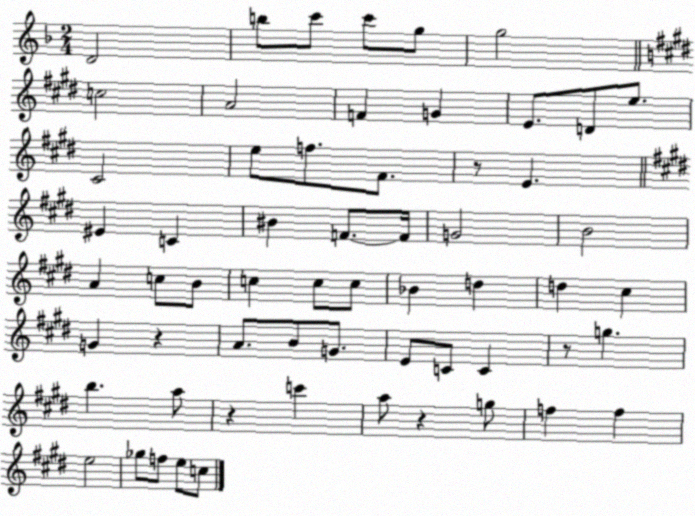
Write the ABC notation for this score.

X:1
T:
M:2/4
L:1/8
K:F
D4 | =b c' c' g | g4 ||
K:E
=c4 | A4 | =F2 =G2 | E3/2 =D e3/2 |
C4 | e =f3/2 ^F3/2 | z E3 ||
K:E
^E2 =C2 | ^B2 =F3/2- =F/2 | =G4 | B4 |
A2 =c B | =c2 =c =c | _B2 =d2 | =d2 c2 |
=G2 z2 | A3/2 B =G3/2 | E =C =C2 | z =g3 |
b3 a | z2 =c'2 | a z2 =g | =f2 =f2 |
e4 | _g =f e =c |]